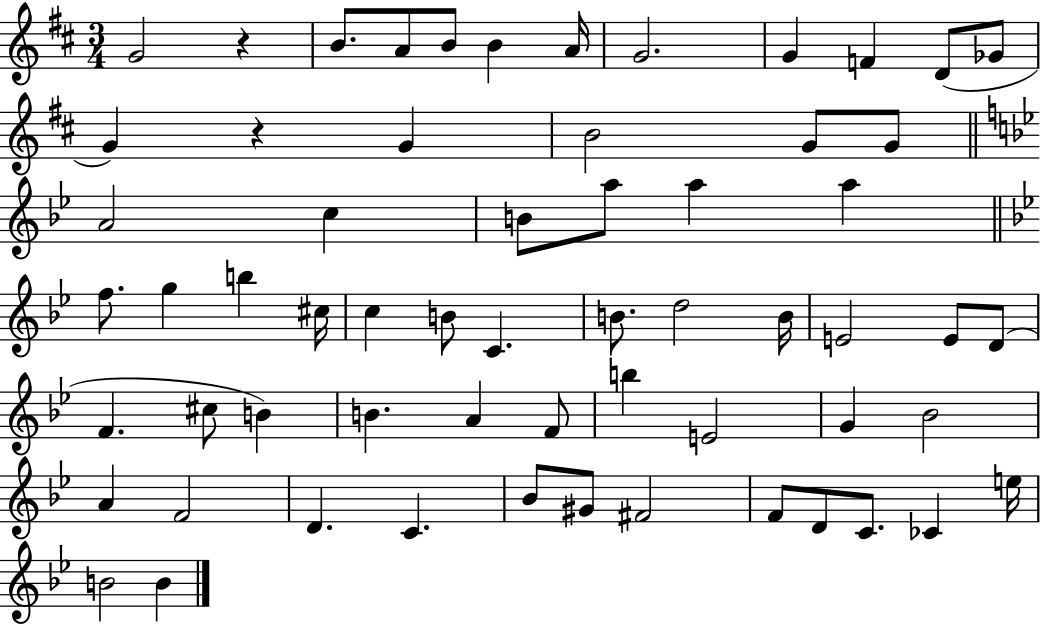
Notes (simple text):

G4/h R/q B4/e. A4/e B4/e B4/q A4/s G4/h. G4/q F4/q D4/e Gb4/e G4/q R/q G4/q B4/h G4/e G4/e A4/h C5/q B4/e A5/e A5/q A5/q F5/e. G5/q B5/q C#5/s C5/q B4/e C4/q. B4/e. D5/h B4/s E4/h E4/e D4/e F4/q. C#5/e B4/q B4/q. A4/q F4/e B5/q E4/h G4/q Bb4/h A4/q F4/h D4/q. C4/q. Bb4/e G#4/e F#4/h F4/e D4/e C4/e. Cb4/q E5/s B4/h B4/q